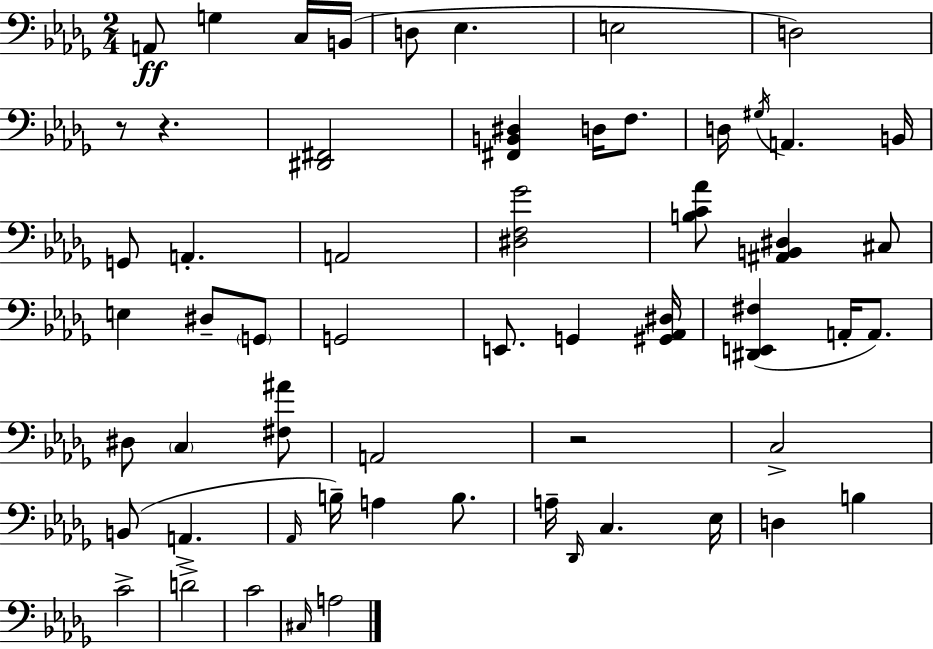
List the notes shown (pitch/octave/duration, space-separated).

A2/e G3/q C3/s B2/s D3/e Eb3/q. E3/h D3/h R/e R/q. [D#2,F#2]/h [F#2,B2,D#3]/q D3/s F3/e. D3/s {G#3/s} A2/q. B2/s G2/e A2/q. A2/h [D#3,F3,Gb4]/h [B3,C4,Ab4]/e [A#2,B2,D#3]/q C#3/e E3/q D#3/e G2/e G2/h E2/e. G2/q [G#2,Ab2,D#3]/s [D#2,E2,F#3]/q A2/s A2/e. D#3/e C3/q [F#3,A#4]/e A2/h R/h C3/h B2/e A2/q. {Ab2/s} B3/s A3/q B3/e. A3/s {Db2/s} C3/q. Eb3/s D3/q B3/q C4/h D4/h C4/h {C#3/s} A3/h